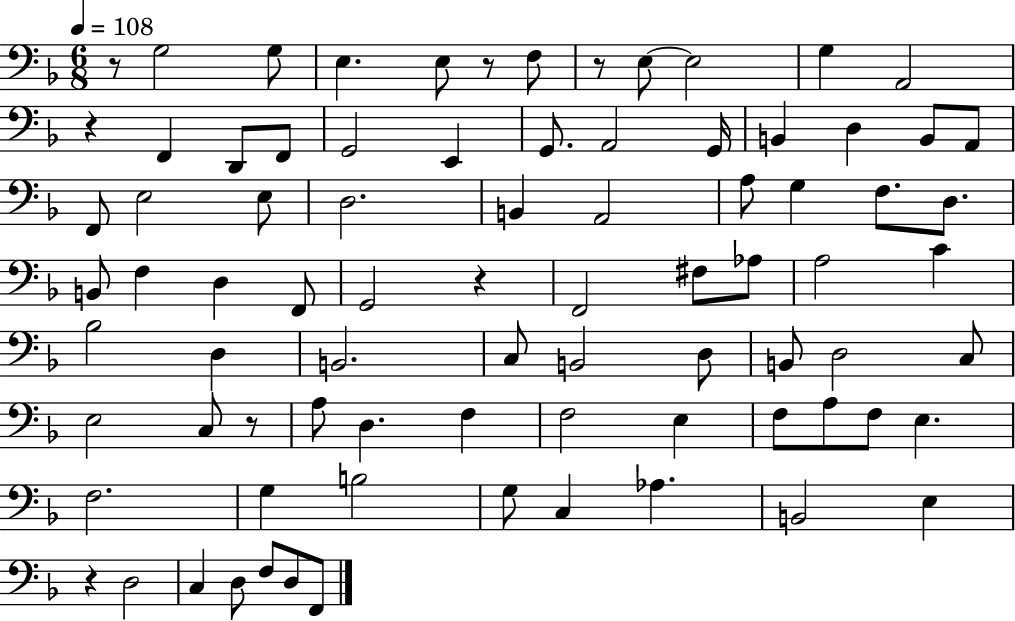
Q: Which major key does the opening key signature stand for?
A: F major